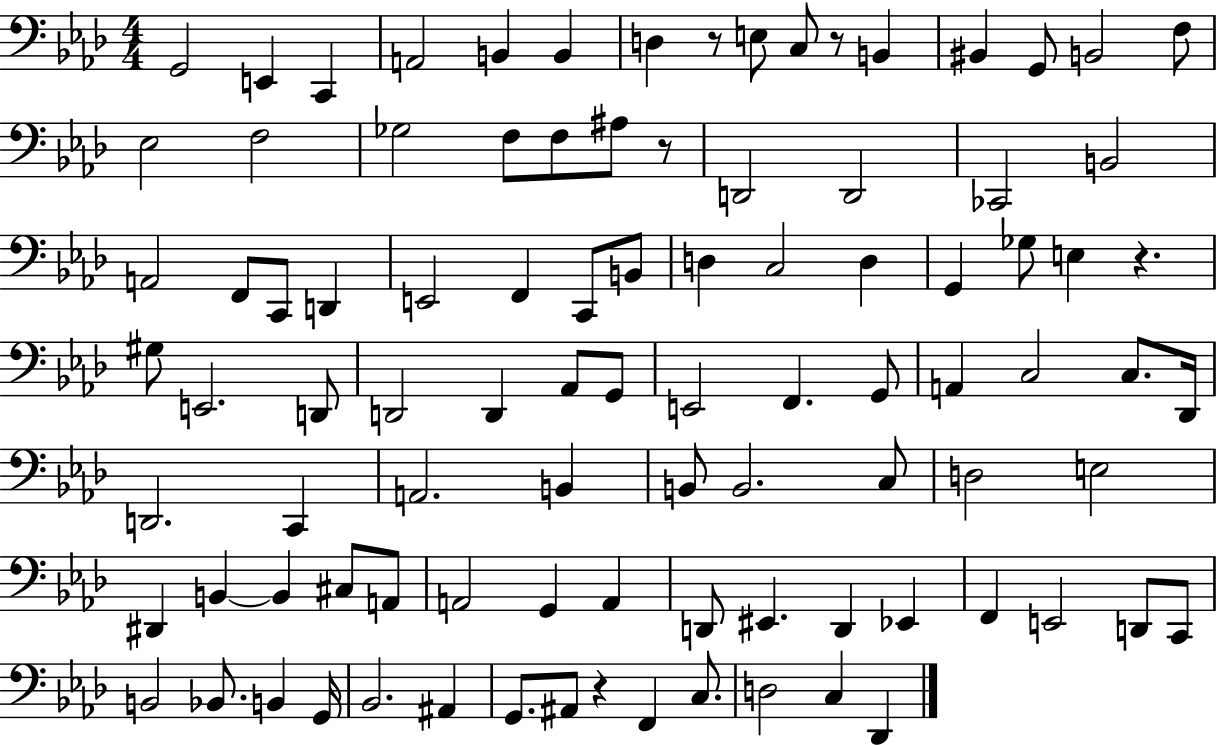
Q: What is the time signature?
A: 4/4